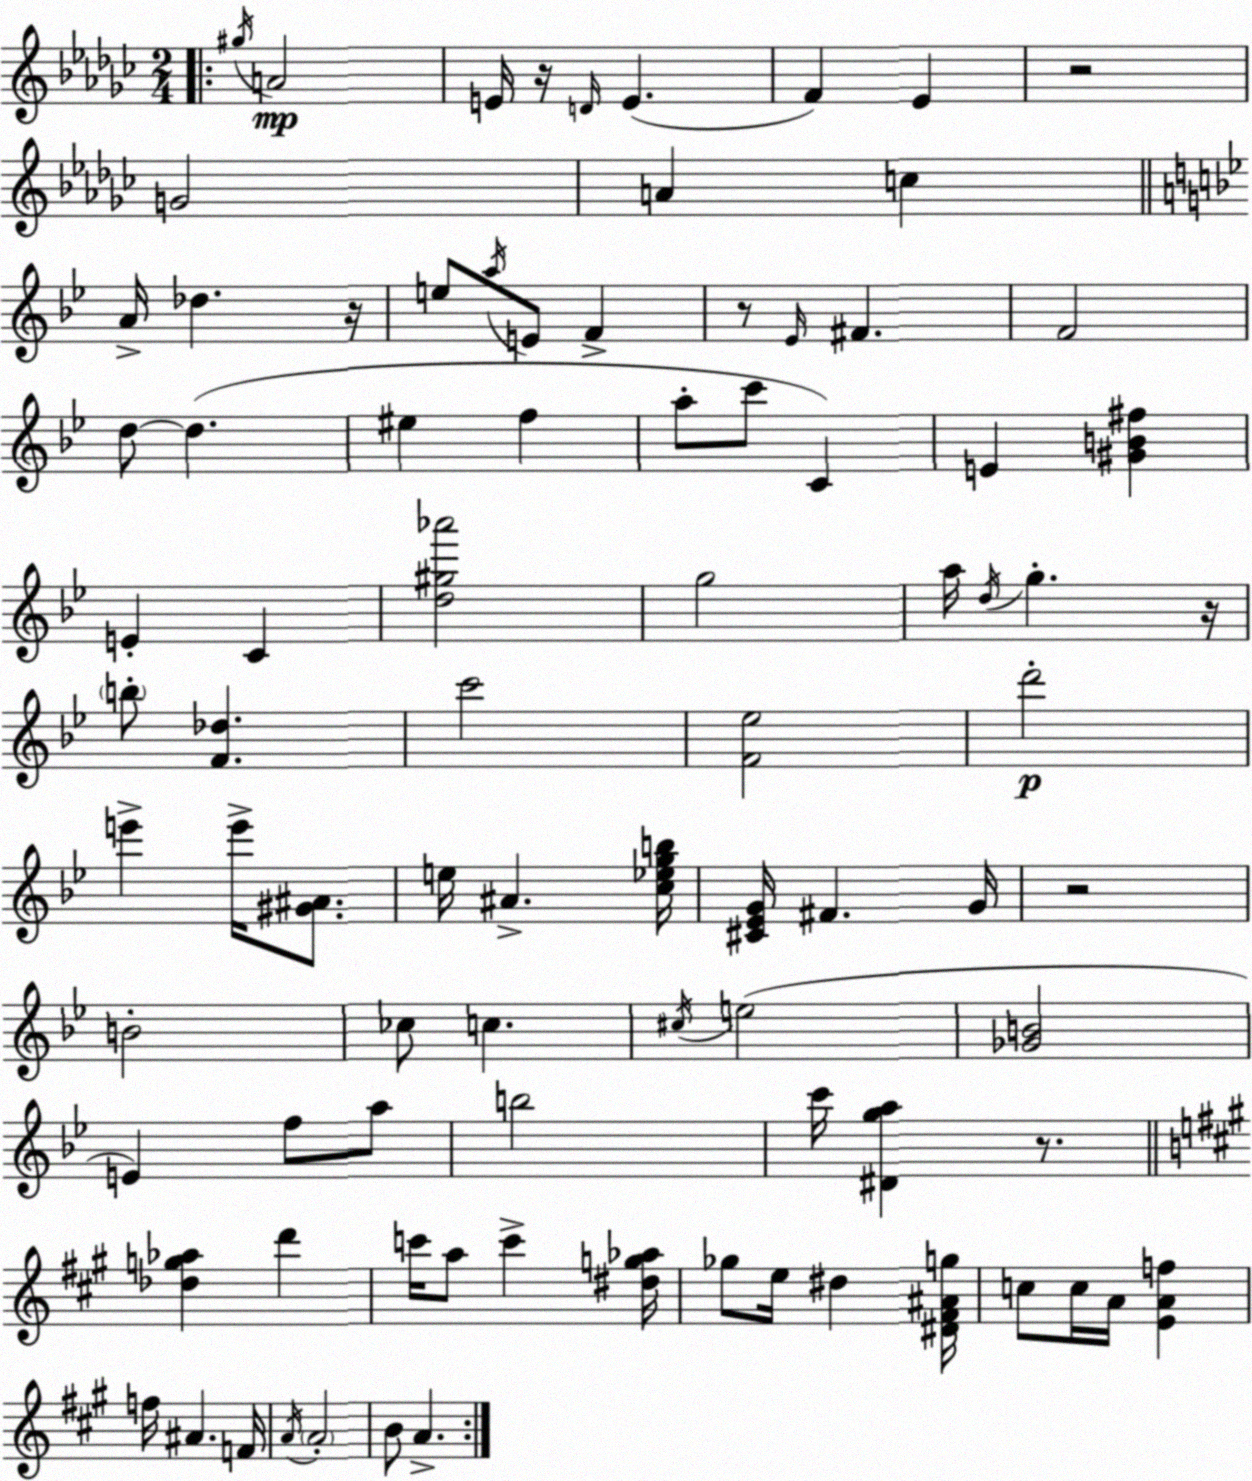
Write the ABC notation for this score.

X:1
T:
M:2/4
L:1/8
K:Ebm
|: {/^g/2} !mp!=A4 | =E/2 z/2 {=D/2} (=E3 | F2) E2 | z4 |
=G4 | =A2 =c2 ||
K:Bb
!accent!A/2 _d3 z/2 | =e {/a/2} =E !accent!F2 | z {E/2} ^F3 | F4 |
d- (d3 | ^e2 f2 | .a c' C2) | =E2 [^G=B^f]2 |
.=E2 C2 | [d^g_a']4 | g4 | a/2 {/d/2} .g3 z/2 |
.=b [F_d]3 | c'4 | [Fe]4 | !p!.d'4 |
!accent!=e'2 !accent!=e'/2 [^G^A]3/2 | =e/2 !accent!^A3 [c_eg=b]/2 | [^CEG]/2 ^F3 G/2 | z4 |
.=B4 | _c =c3 | {/^c/2} (=e4 | [_G=B]4 |
=E2) f a | =b4 | c'/2 [^Dga]2 z3/2 ||
K:A
[_d=g_a]2 =d'2 | =c'/2 a !accent!=c'2 [^d=g_a]/2 | _g e/2 ^d2 [^DF^A=g]/2 | =c =c/2 A/2 [EA=f]2 |
=f/2 ^A3 =F/2 | {/A/2} .A4 | B !accent!A3 :|